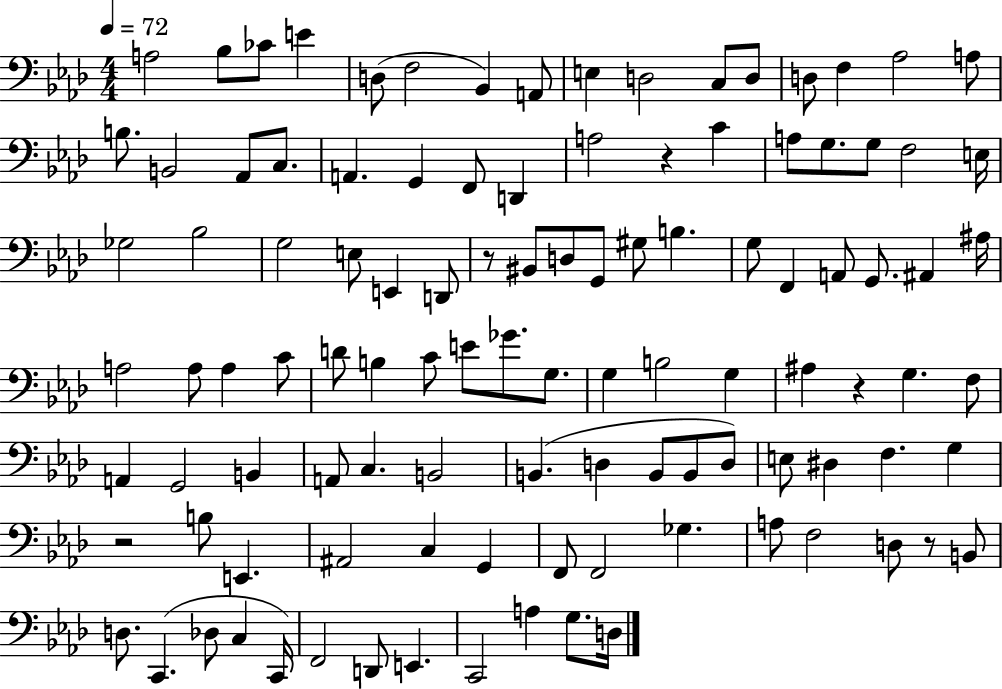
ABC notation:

X:1
T:
M:4/4
L:1/8
Q:1/4=72
K:Ab clef=bass
=A,4 B, _C =E2 | (=D, F,4 B,,2) =A,, | =E,2 =D,4 C, =D, | =D, F,2 A,4 =A, |
=B,3/2 =B,,4 A,, C,3/2 | =A,,3 G,,2 F,, =D,,2 | =A,4 z2 C2 | =A, G,3/2 G, F,4 =E,/2 |
_G,4 B,4 | G,4 =E, =E,,2 =D,, | z ^B,, =D, G,, ^G, =B,3 | G, F,,2 =A,, G,,3/2 ^A,,2 ^A,/2 |
=A,4 =A, =A,2 C | =D =B,2 C =E _G3/2 =G,3/2 | G,2 =B,4 G,2 | ^A,2 z2 G,3 F, |
=A,,2 G,,4 =B,,2 | =A,, C,3 =B,,4 | (=B,,3 =D,2 =B,, =B,, =D,) | =E, ^D,2 F,3 G,2 |
z4 =B, =E,,3 | ^A,,4 C,2 G,,2 | F,, F,,4 _G,3 | =A, F,4 =D, z =B,, |
=D,3/2 (C,,3 _D, C,2 C,,/2) | F,,4 =D,, =E,,3 | C,,4 =A,2 G,3/2 =D,/2 |]